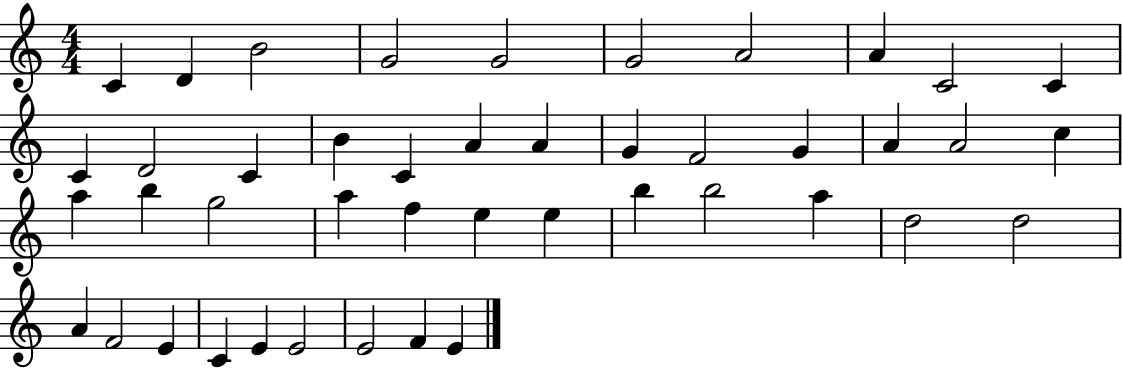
{
  \clef treble
  \numericTimeSignature
  \time 4/4
  \key c \major
  c'4 d'4 b'2 | g'2 g'2 | g'2 a'2 | a'4 c'2 c'4 | \break c'4 d'2 c'4 | b'4 c'4 a'4 a'4 | g'4 f'2 g'4 | a'4 a'2 c''4 | \break a''4 b''4 g''2 | a''4 f''4 e''4 e''4 | b''4 b''2 a''4 | d''2 d''2 | \break a'4 f'2 e'4 | c'4 e'4 e'2 | e'2 f'4 e'4 | \bar "|."
}